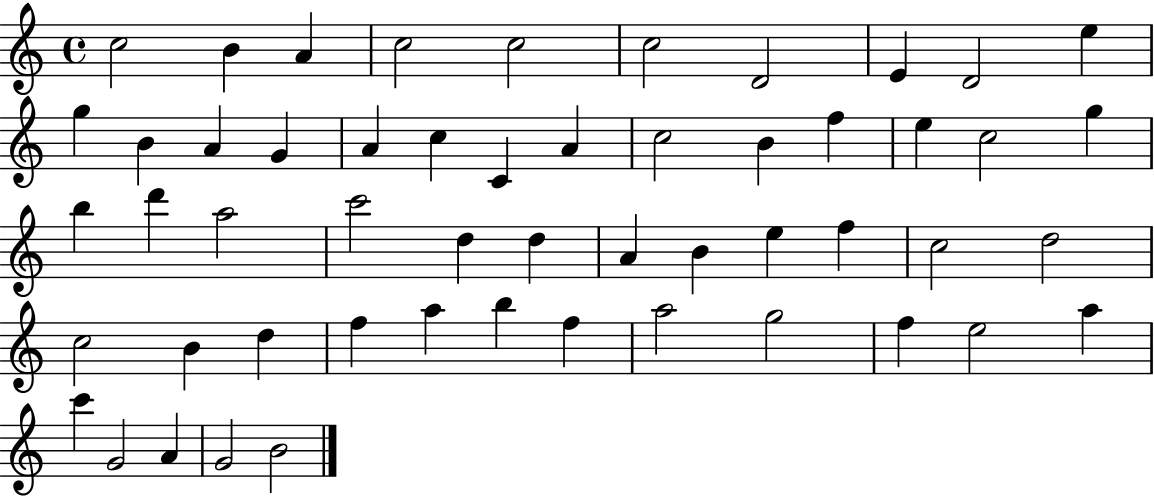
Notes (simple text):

C5/h B4/q A4/q C5/h C5/h C5/h D4/h E4/q D4/h E5/q G5/q B4/q A4/q G4/q A4/q C5/q C4/q A4/q C5/h B4/q F5/q E5/q C5/h G5/q B5/q D6/q A5/h C6/h D5/q D5/q A4/q B4/q E5/q F5/q C5/h D5/h C5/h B4/q D5/q F5/q A5/q B5/q F5/q A5/h G5/h F5/q E5/h A5/q C6/q G4/h A4/q G4/h B4/h